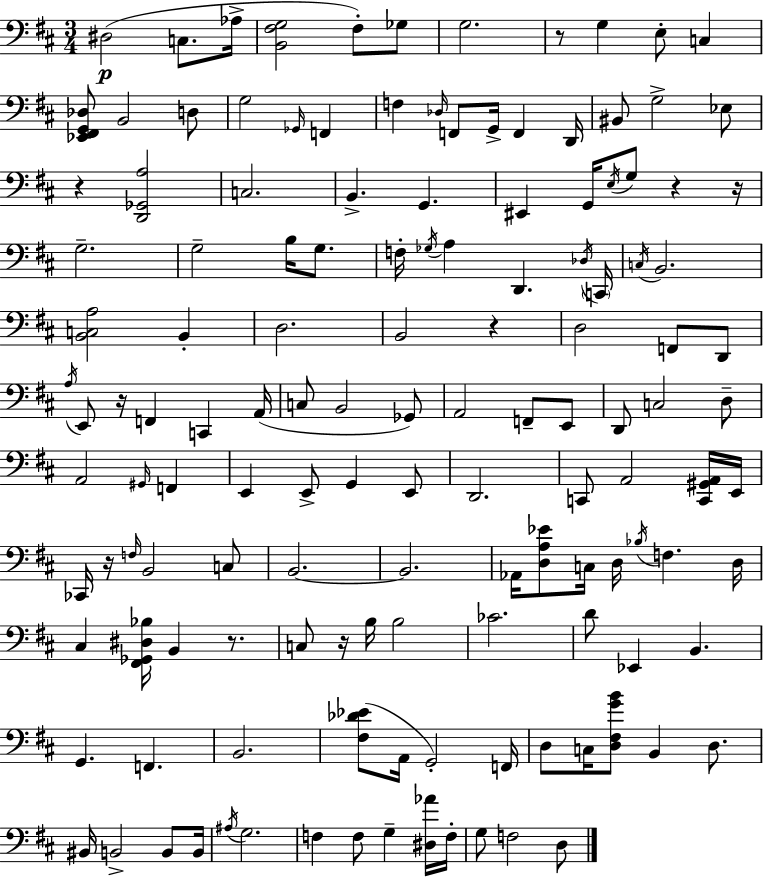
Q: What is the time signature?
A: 3/4